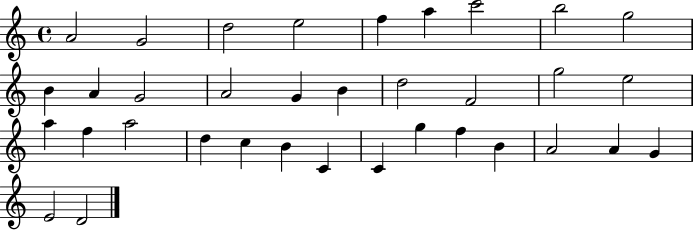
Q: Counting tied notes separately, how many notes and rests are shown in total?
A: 35